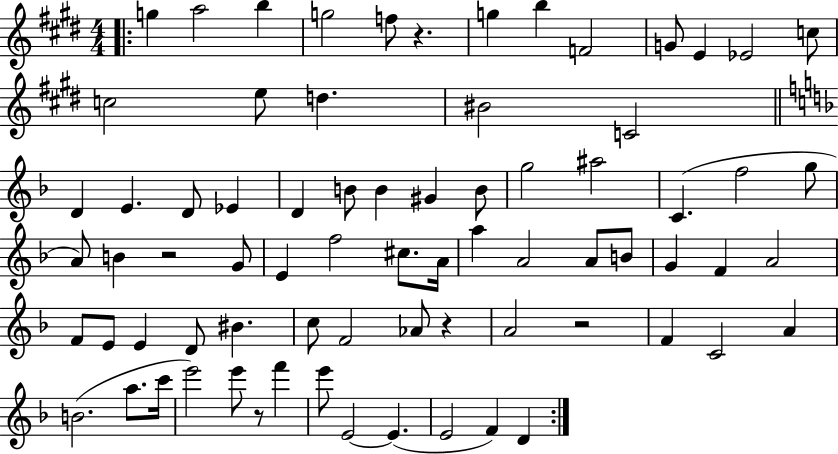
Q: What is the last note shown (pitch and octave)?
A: D4